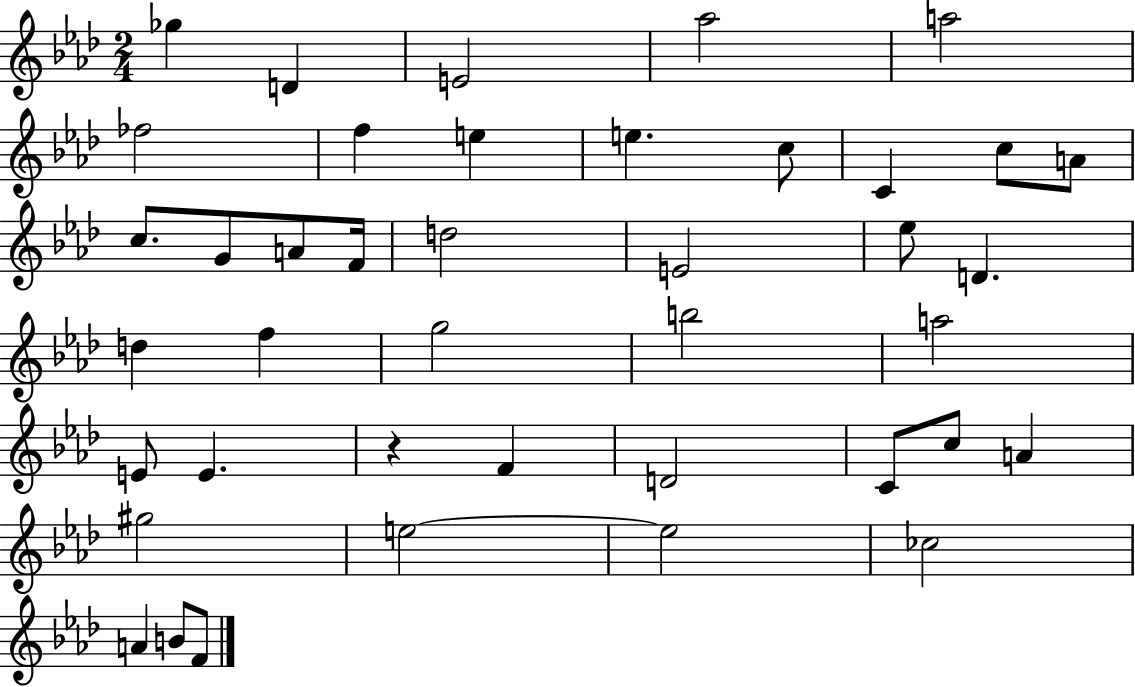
{
  \clef treble
  \numericTimeSignature
  \time 2/4
  \key aes \major
  ges''4 d'4 | e'2 | aes''2 | a''2 | \break fes''2 | f''4 e''4 | e''4. c''8 | c'4 c''8 a'8 | \break c''8. g'8 a'8 f'16 | d''2 | e'2 | ees''8 d'4. | \break d''4 f''4 | g''2 | b''2 | a''2 | \break e'8 e'4. | r4 f'4 | d'2 | c'8 c''8 a'4 | \break gis''2 | e''2~ | e''2 | ces''2 | \break a'4 b'8 f'8 | \bar "|."
}